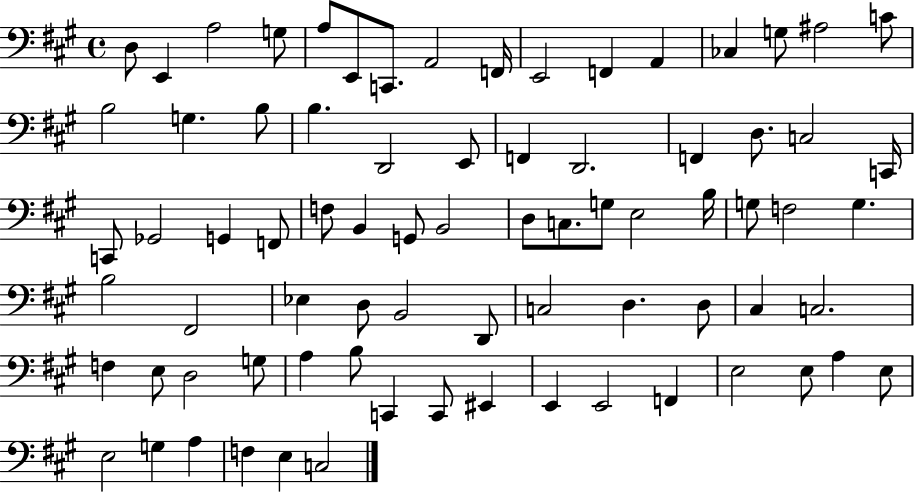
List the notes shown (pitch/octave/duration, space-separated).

D3/e E2/q A3/h G3/e A3/e E2/e C2/e. A2/h F2/s E2/h F2/q A2/q Cb3/q G3/e A#3/h C4/e B3/h G3/q. B3/e B3/q. D2/h E2/e F2/q D2/h. F2/q D3/e. C3/h C2/s C2/e Gb2/h G2/q F2/e F3/e B2/q G2/e B2/h D3/e C3/e. G3/e E3/h B3/s G3/e F3/h G3/q. B3/h F#2/h Eb3/q D3/e B2/h D2/e C3/h D3/q. D3/e C#3/q C3/h. F3/q E3/e D3/h G3/e A3/q B3/e C2/q C2/e E#2/q E2/q E2/h F2/q E3/h E3/e A3/q E3/e E3/h G3/q A3/q F3/q E3/q C3/h